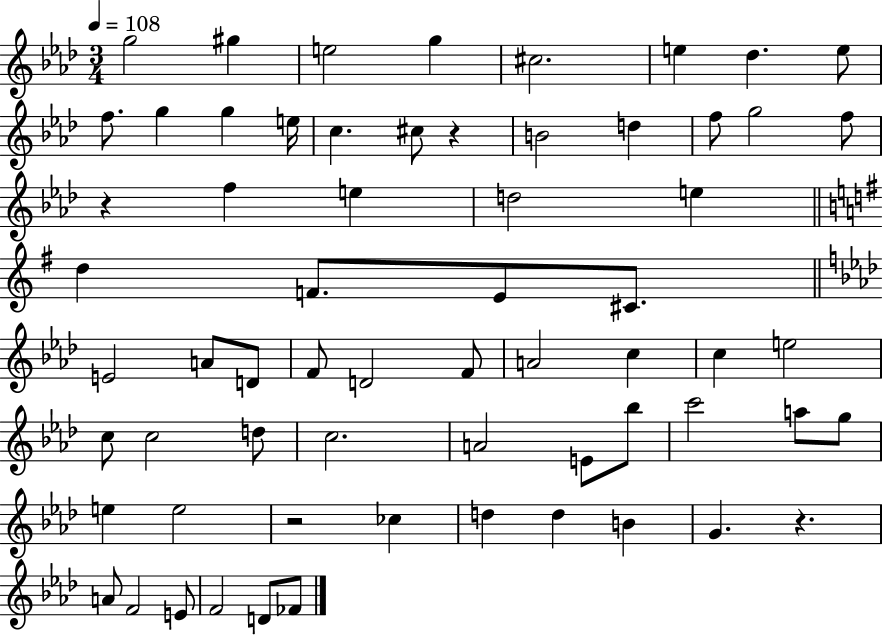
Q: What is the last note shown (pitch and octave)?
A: Fb4